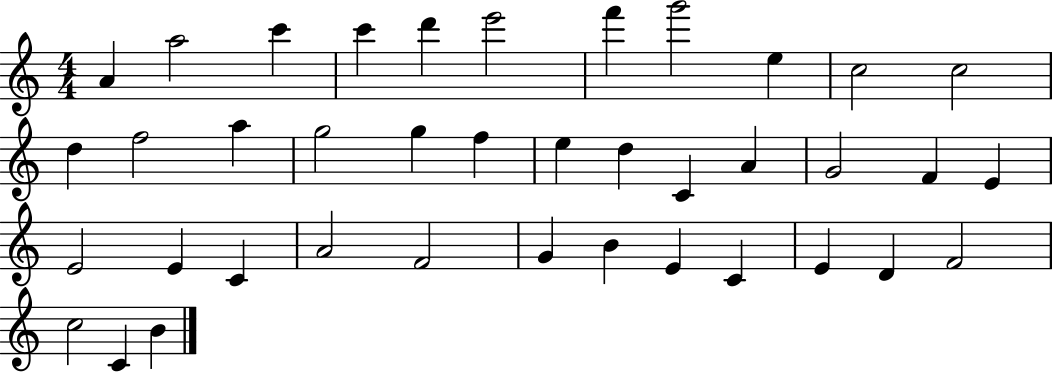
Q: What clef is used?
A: treble